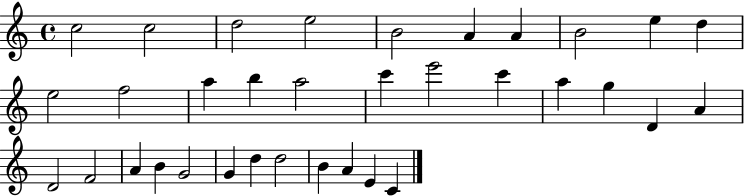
X:1
T:
M:C
L:1/8
K:C
c4 c4 | d4 e4 | B4 A2 A2 | B4 e2 d2 |
e4 f4 | a2 b2 a4 | c'2 e'4 c'2 | a2 g2 D2 A2 |
D4 F4 | A2 B2 G4 | G2 d2 d4 | B2 A2 E2 C2 |]